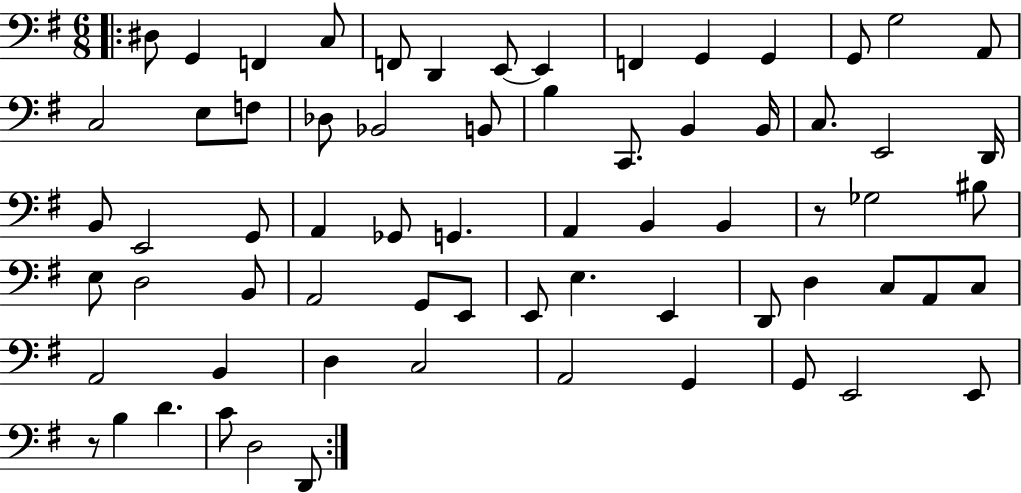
X:1
T:
M:6/8
L:1/8
K:G clef=bass
|: ^D, G,,2 =F,,2 C, | =F,, D,,2 E,,- E,,2 | =F,,2 G,,2 G,,2 | G,, G,4 A,, |
C,4 E, =F, | _D, _B,,4 =B,, | B,2 C,,3/2 B,,2 B,,/2 | C,3/2 E,,4 D,,/2 |
B,, E,,4 G,, | A,,2 _G,, =G,,3 | A,,2 B,,2 B,,2 | z _G,4 ^B, |
E, D,4 B,, | A,,4 G,, E,, | E,, E,3 E,,2 | D,, D,2 C, A,, C, |
A,,4 B,,2 | D,2 C,4 | A,,4 G,,2 | G,, E,,4 E,, |
z B,2 D3 | C D,4 D,, :|